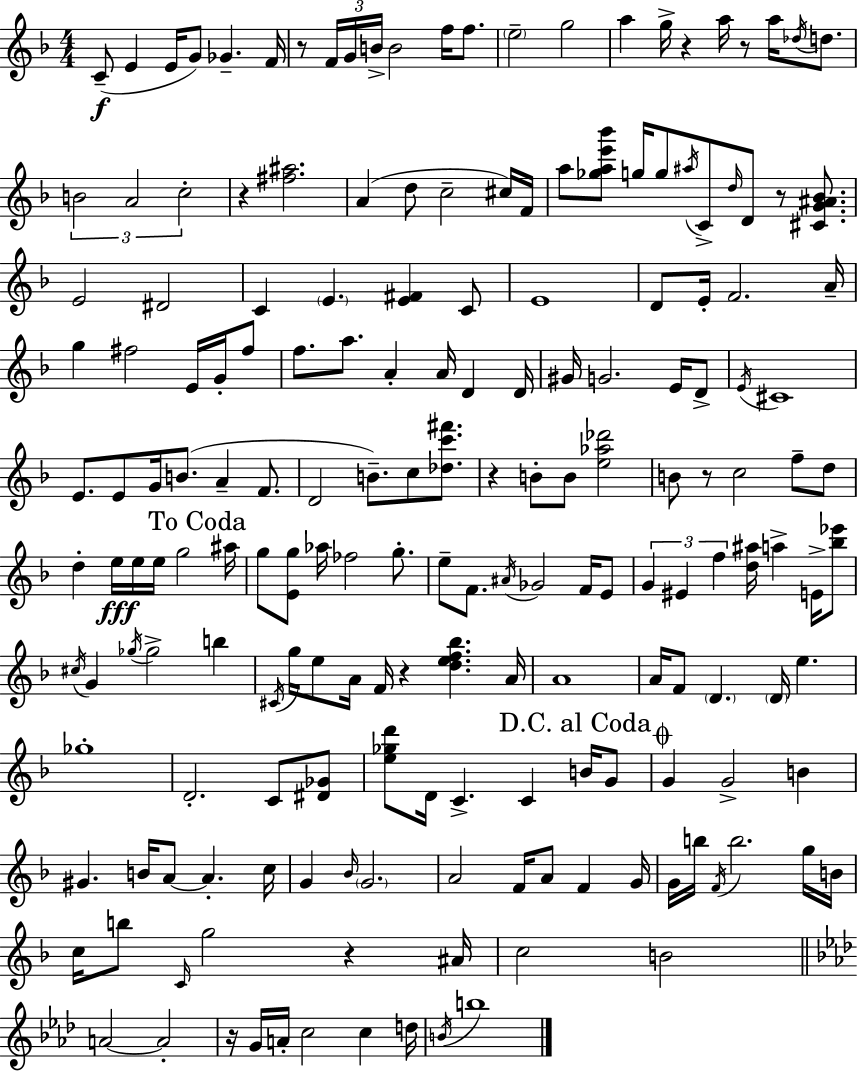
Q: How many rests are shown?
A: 10